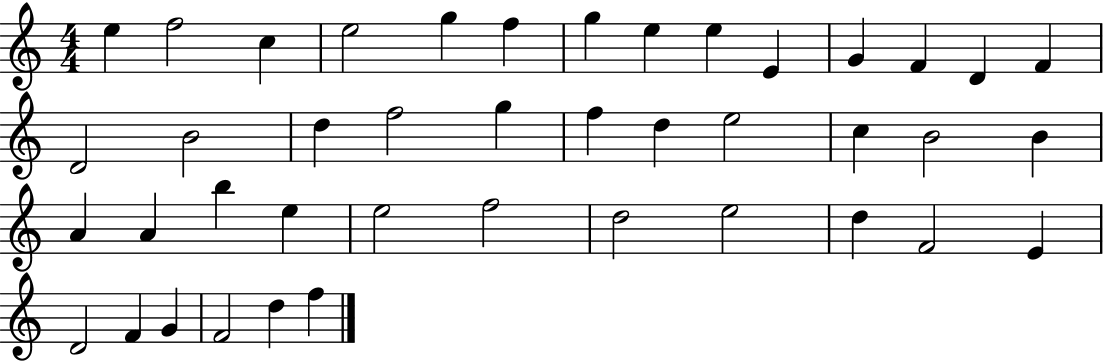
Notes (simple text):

E5/q F5/h C5/q E5/h G5/q F5/q G5/q E5/q E5/q E4/q G4/q F4/q D4/q F4/q D4/h B4/h D5/q F5/h G5/q F5/q D5/q E5/h C5/q B4/h B4/q A4/q A4/q B5/q E5/q E5/h F5/h D5/h E5/h D5/q F4/h E4/q D4/h F4/q G4/q F4/h D5/q F5/q